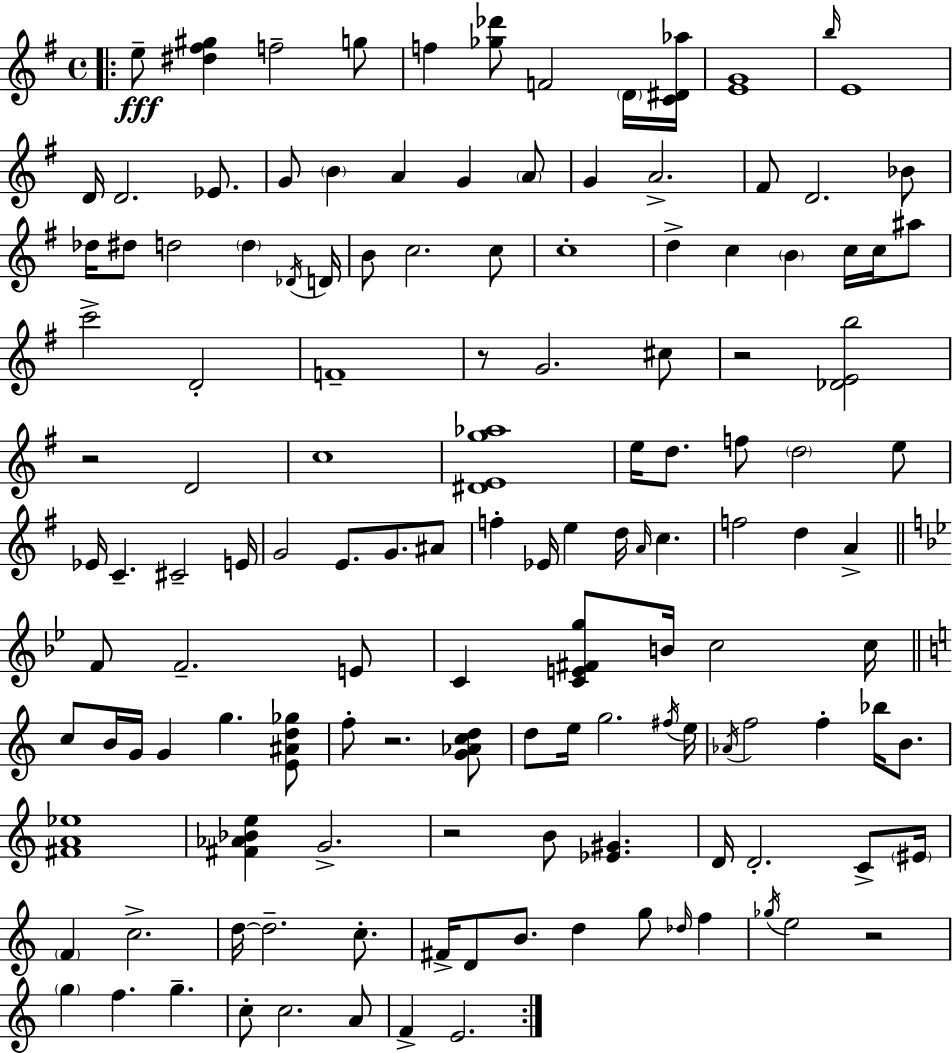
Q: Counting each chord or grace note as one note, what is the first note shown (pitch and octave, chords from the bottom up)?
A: E5